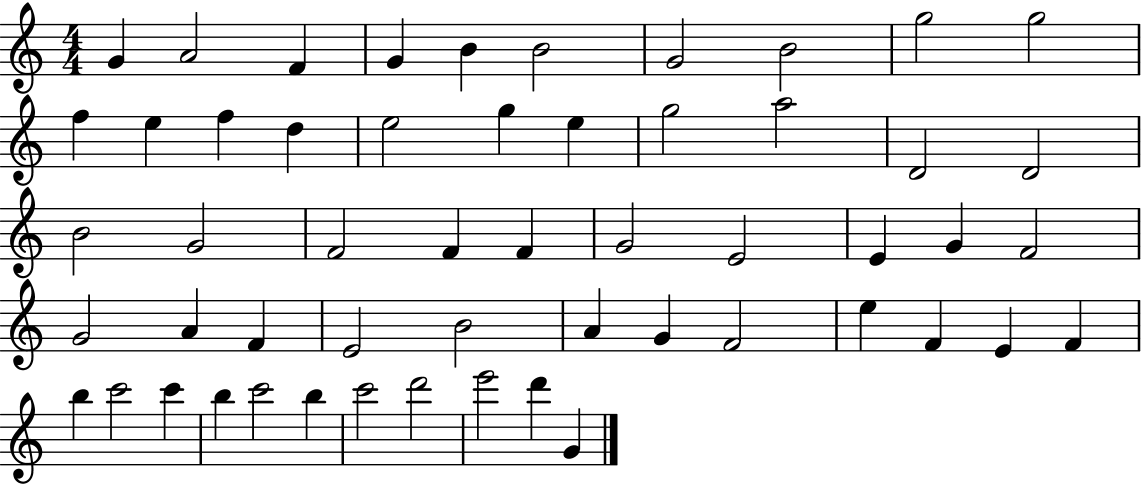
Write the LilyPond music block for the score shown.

{
  \clef treble
  \numericTimeSignature
  \time 4/4
  \key c \major
  g'4 a'2 f'4 | g'4 b'4 b'2 | g'2 b'2 | g''2 g''2 | \break f''4 e''4 f''4 d''4 | e''2 g''4 e''4 | g''2 a''2 | d'2 d'2 | \break b'2 g'2 | f'2 f'4 f'4 | g'2 e'2 | e'4 g'4 f'2 | \break g'2 a'4 f'4 | e'2 b'2 | a'4 g'4 f'2 | e''4 f'4 e'4 f'4 | \break b''4 c'''2 c'''4 | b''4 c'''2 b''4 | c'''2 d'''2 | e'''2 d'''4 g'4 | \break \bar "|."
}